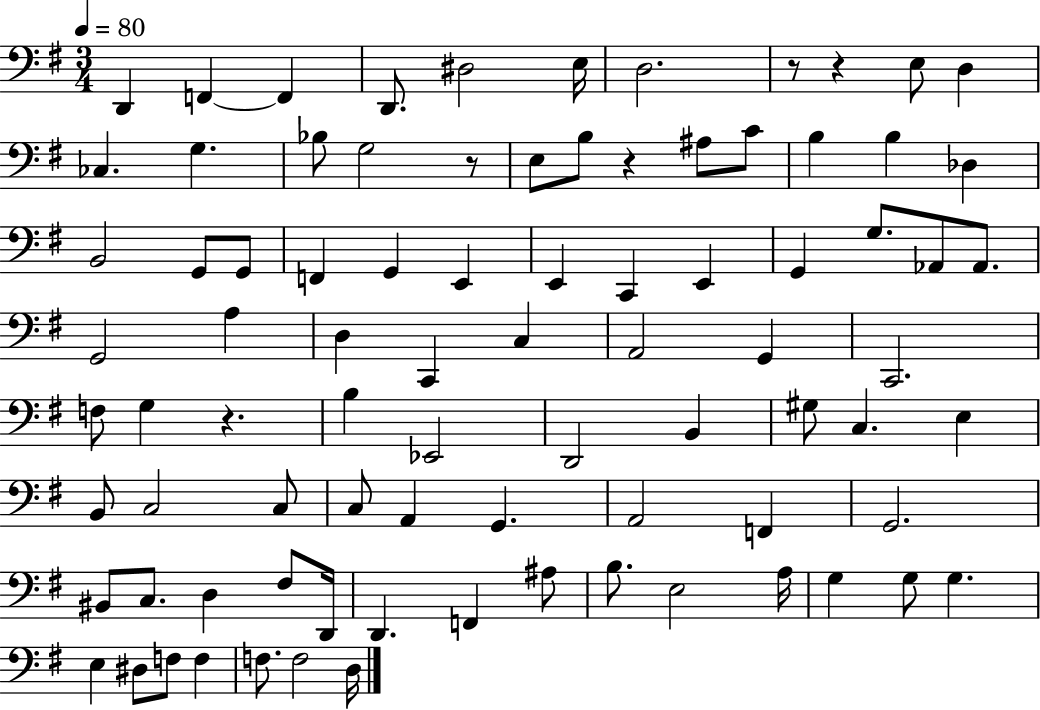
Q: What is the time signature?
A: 3/4